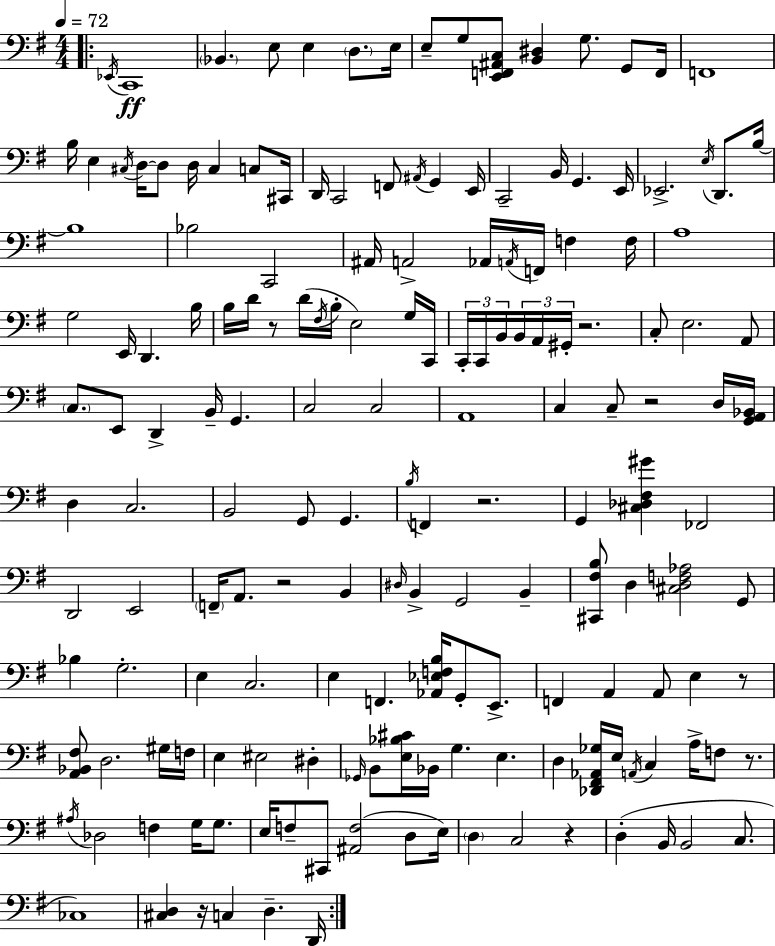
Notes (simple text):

{Eb2/s} C2/w Bb2/q. E3/e E3/q D3/e. E3/s E3/e G3/e [E2,F2,A#2,C3]/e [B2,D#3]/q G3/e. G2/e F2/s F2/w B3/s E3/q {C#3/s} D3/s D3/e D3/s C#3/q C3/e C#2/s D2/s C2/h F2/e {A#2/s} G2/q E2/s C2/h B2/s G2/q. E2/s Eb2/h. {E3/s} D2/e. B3/s B3/w Bb3/h C2/h A#2/s A2/h Ab2/s {A2/s} F2/s F3/q F3/s A3/w G3/h E2/s D2/q. B3/s B3/s D4/s R/e D4/s {F#3/s} B3/s E3/h G3/s C2/s 3(C2/s C2/s B2/s) 3(B2/s A2/s G#2/s) R/h. C3/e E3/h. A2/e C3/e. E2/e D2/q B2/s G2/q. C3/h C3/h A2/w C3/q C3/e R/h D3/s [G2,A2,Bb2]/s D3/q C3/h. B2/h G2/e G2/q. {B3/s} F2/q R/h. G2/q [C#3,Db3,F#3,G#4]/q Fb2/h D2/h E2/h F2/s A2/e. R/h B2/q {D#3/s} B2/q G2/h B2/q [C#2,F#3,B3]/e D3/q [C#3,D3,F3,Ab3]/h G2/e Bb3/q G3/h. E3/q C3/h. E3/q F2/q. [Ab2,Eb3,F3,B3]/s G2/e E2/e. F2/q A2/q A2/e E3/q R/e [A2,Bb2,F#3]/e D3/h. G#3/s F3/s E3/q E#3/h D#3/q {Gb2/s} B2/e [E3,Bb3,C#4]/s Bb2/s G3/q. E3/q. D3/q [Db2,F#2,Ab2,Gb3]/s E3/s {A2/s} C3/q A3/s F3/e R/e. {A#3/s} Db3/h F3/q G3/s G3/e. E3/s F3/e C#2/e [A#2,F3]/h D3/e E3/s D3/q C3/h R/q D3/q B2/s B2/h C3/e. Cb3/w [C#3,D3]/q R/s C3/q D3/q. D2/s